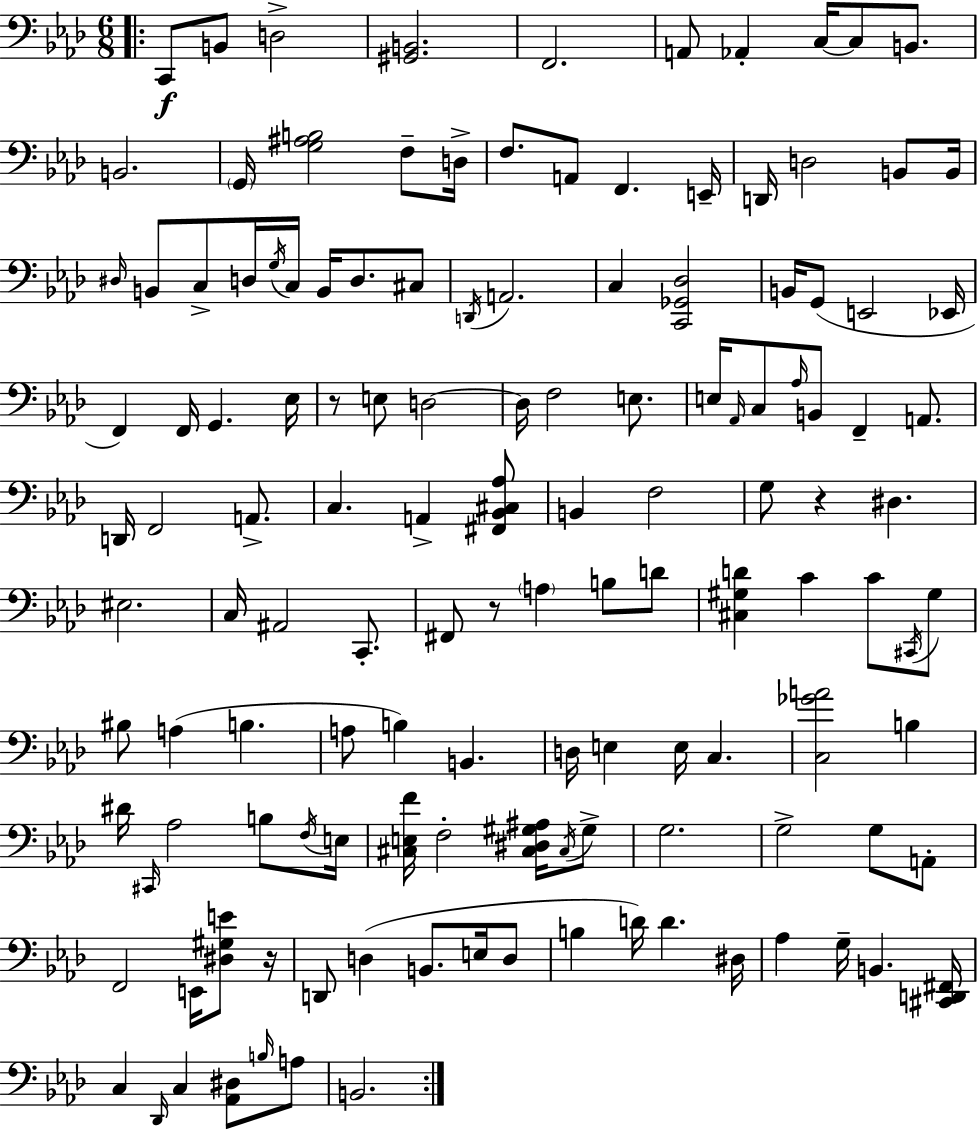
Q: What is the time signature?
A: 6/8